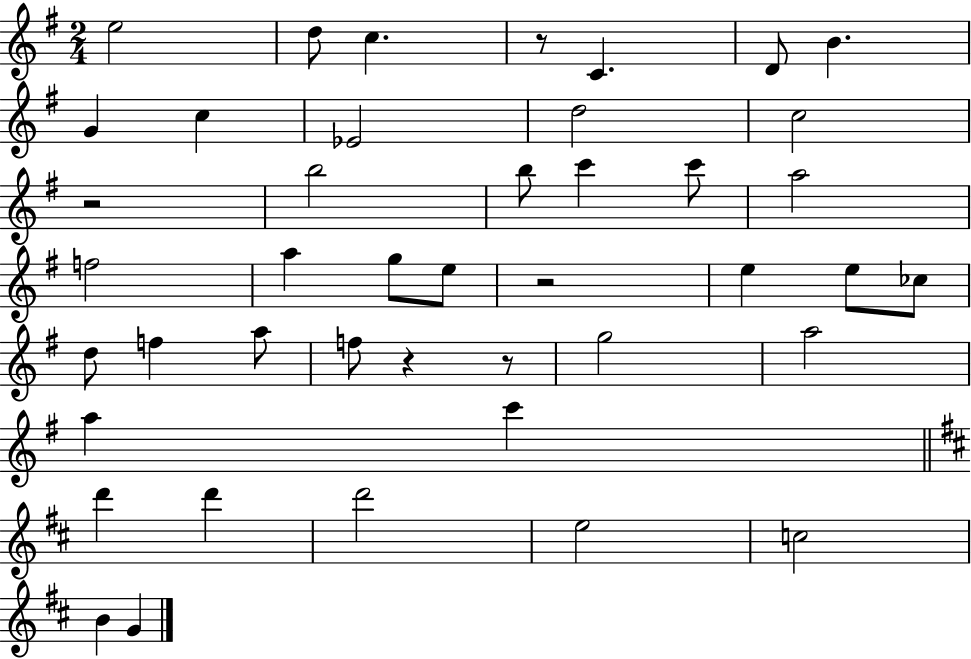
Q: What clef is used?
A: treble